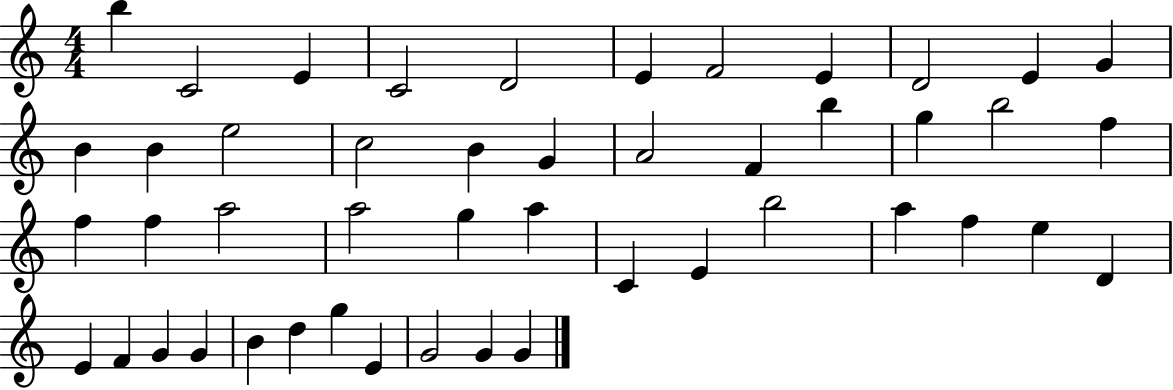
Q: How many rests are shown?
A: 0